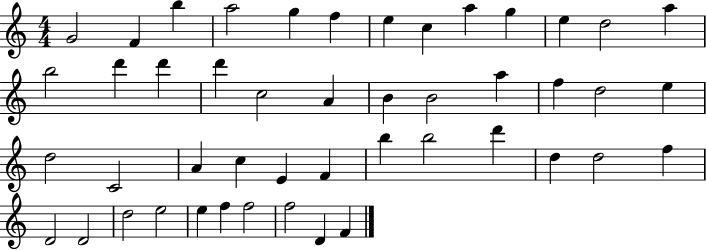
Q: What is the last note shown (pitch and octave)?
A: F4